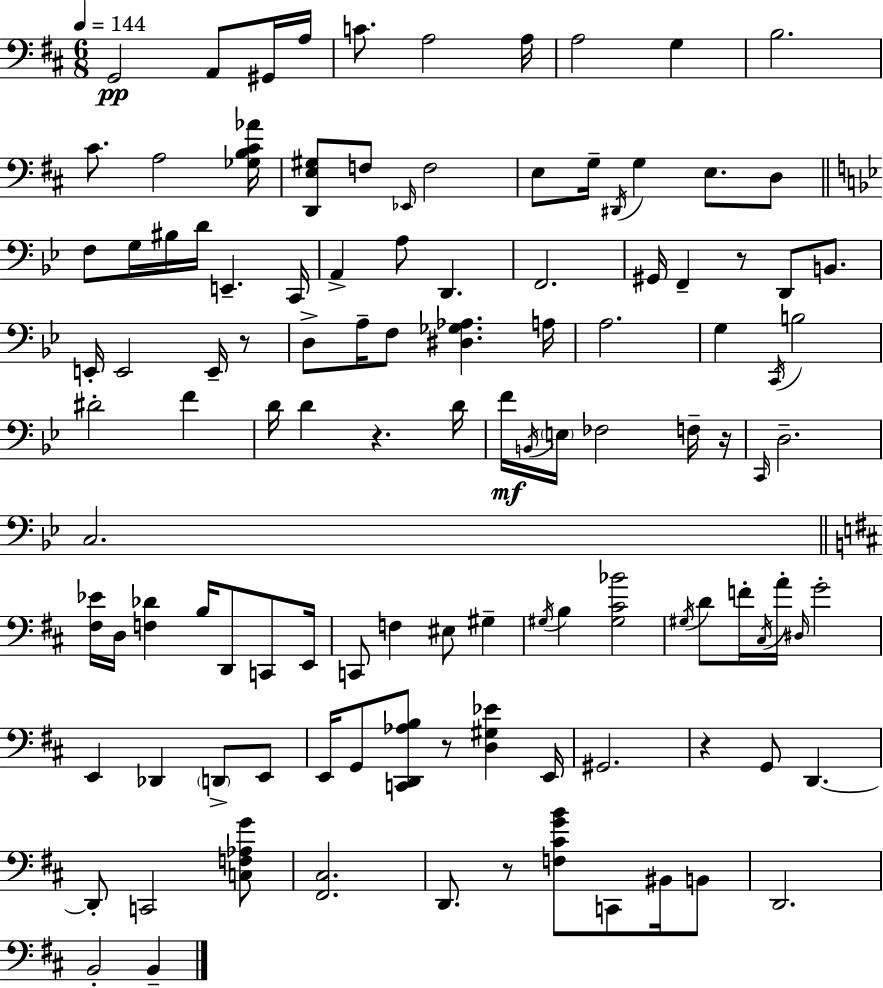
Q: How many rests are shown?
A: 7